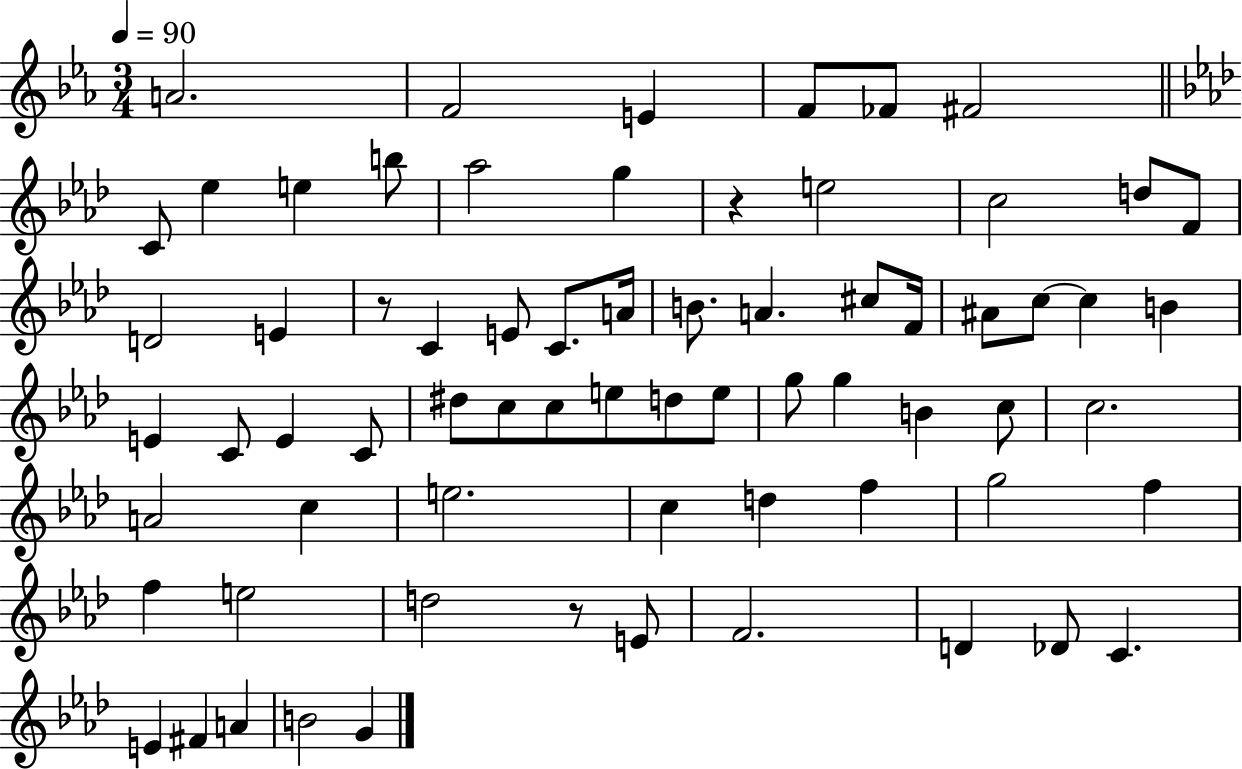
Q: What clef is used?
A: treble